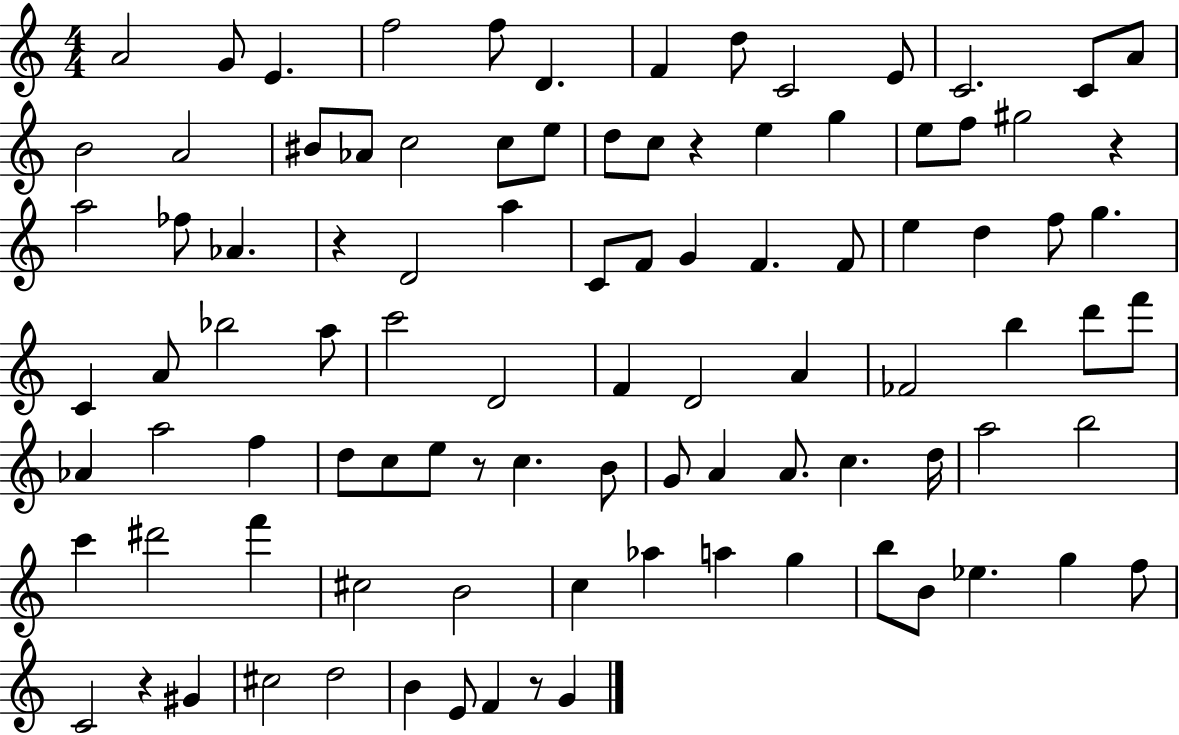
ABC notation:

X:1
T:
M:4/4
L:1/8
K:C
A4 G E3 | f4 f D3 | F2 d C4 E | C6 C A |
B4 A4 | ^B _A c4 c e | d c z2 e2 g2 | e f ^g4 z2 |
a4 _f _A3 | z2 D4 a2 | C F G2 F3 F | e2 d2 f g3 |
C2 A _b4 a | c'4 D4 | F2 D4 A2 | _F4 b2 d' =f' |
_A2 =a4 f2 | d c e z c3 B | G A2 A3/2 c3 d/2 | a4 b4 |
c'2 ^d'4 f'2 | ^c4 B4 | c2 _a2 =a2 g2 | b B _e3 g2 f |
C4 z2 ^G2 | ^c4 d4 | B2 E F2 z G2 |]